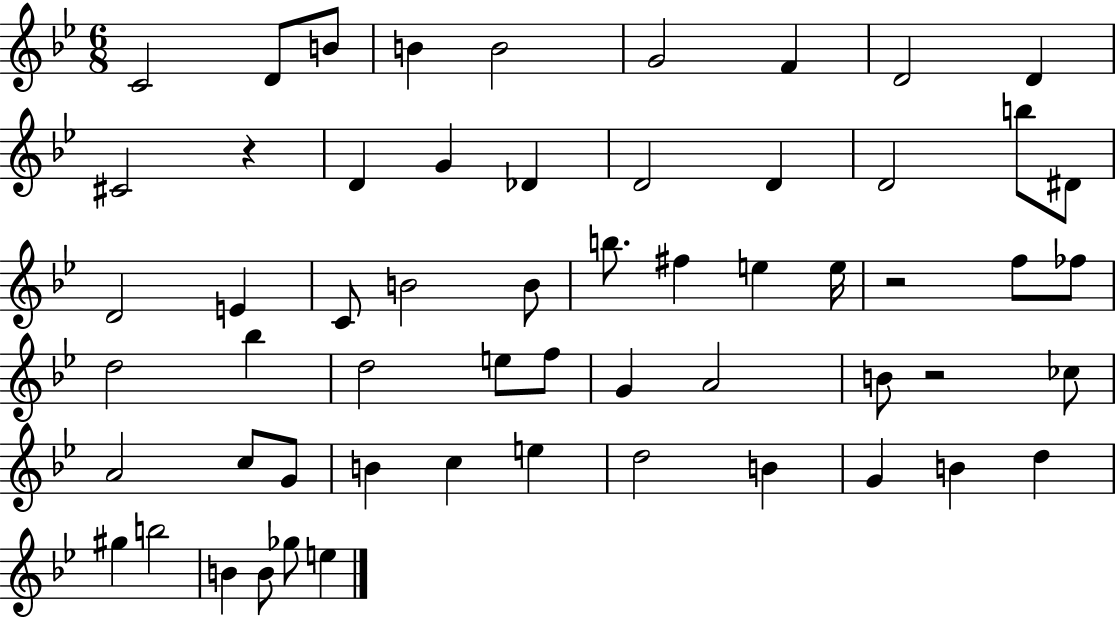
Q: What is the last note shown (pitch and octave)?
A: E5